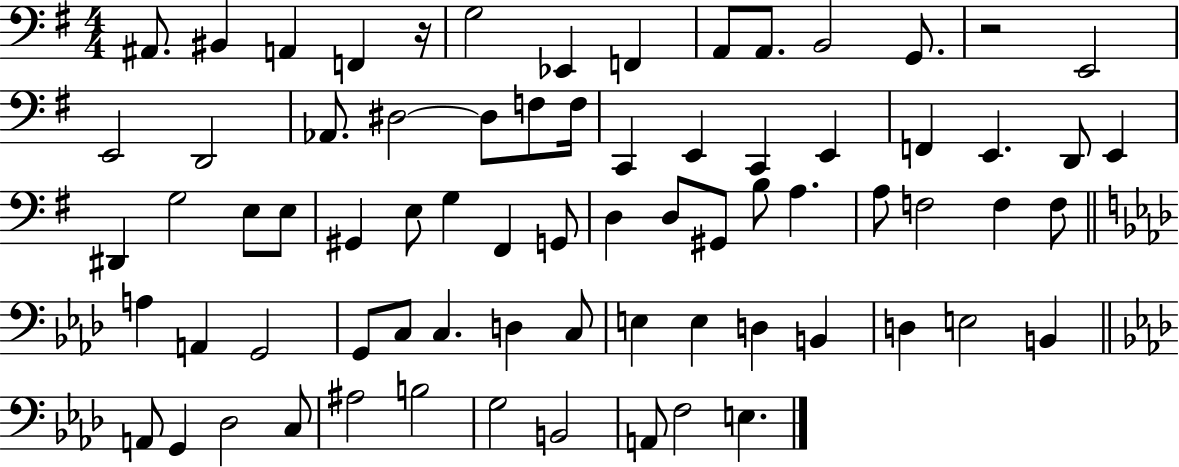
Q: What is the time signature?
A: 4/4